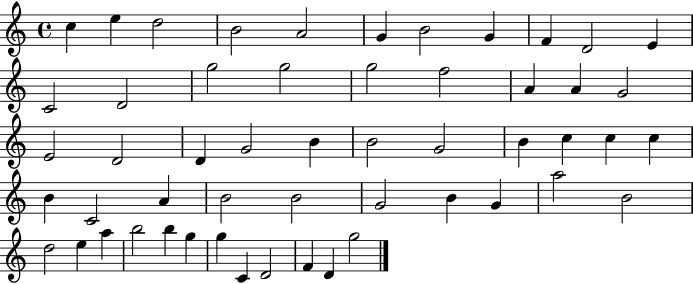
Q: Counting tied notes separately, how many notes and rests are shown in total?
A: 53